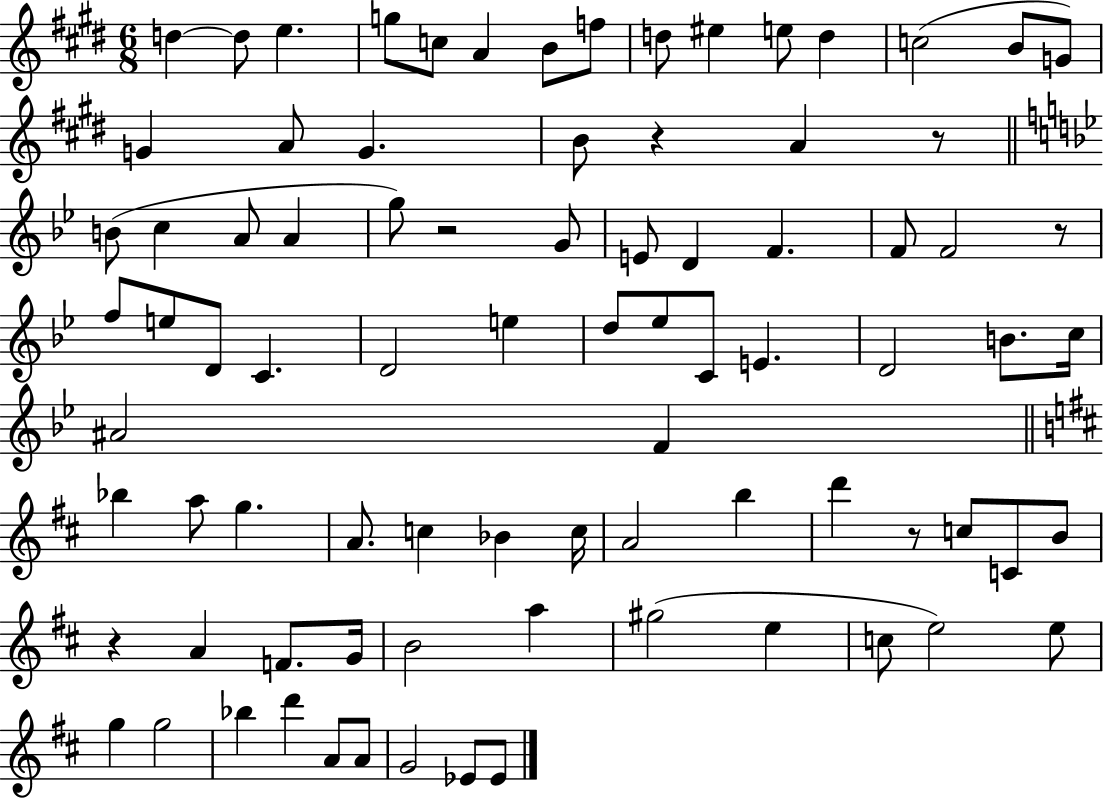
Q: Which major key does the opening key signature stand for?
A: E major